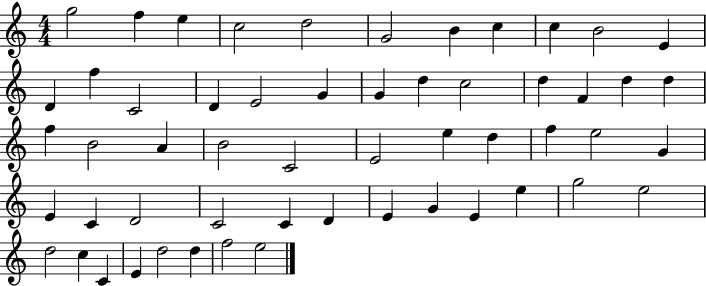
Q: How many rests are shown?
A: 0